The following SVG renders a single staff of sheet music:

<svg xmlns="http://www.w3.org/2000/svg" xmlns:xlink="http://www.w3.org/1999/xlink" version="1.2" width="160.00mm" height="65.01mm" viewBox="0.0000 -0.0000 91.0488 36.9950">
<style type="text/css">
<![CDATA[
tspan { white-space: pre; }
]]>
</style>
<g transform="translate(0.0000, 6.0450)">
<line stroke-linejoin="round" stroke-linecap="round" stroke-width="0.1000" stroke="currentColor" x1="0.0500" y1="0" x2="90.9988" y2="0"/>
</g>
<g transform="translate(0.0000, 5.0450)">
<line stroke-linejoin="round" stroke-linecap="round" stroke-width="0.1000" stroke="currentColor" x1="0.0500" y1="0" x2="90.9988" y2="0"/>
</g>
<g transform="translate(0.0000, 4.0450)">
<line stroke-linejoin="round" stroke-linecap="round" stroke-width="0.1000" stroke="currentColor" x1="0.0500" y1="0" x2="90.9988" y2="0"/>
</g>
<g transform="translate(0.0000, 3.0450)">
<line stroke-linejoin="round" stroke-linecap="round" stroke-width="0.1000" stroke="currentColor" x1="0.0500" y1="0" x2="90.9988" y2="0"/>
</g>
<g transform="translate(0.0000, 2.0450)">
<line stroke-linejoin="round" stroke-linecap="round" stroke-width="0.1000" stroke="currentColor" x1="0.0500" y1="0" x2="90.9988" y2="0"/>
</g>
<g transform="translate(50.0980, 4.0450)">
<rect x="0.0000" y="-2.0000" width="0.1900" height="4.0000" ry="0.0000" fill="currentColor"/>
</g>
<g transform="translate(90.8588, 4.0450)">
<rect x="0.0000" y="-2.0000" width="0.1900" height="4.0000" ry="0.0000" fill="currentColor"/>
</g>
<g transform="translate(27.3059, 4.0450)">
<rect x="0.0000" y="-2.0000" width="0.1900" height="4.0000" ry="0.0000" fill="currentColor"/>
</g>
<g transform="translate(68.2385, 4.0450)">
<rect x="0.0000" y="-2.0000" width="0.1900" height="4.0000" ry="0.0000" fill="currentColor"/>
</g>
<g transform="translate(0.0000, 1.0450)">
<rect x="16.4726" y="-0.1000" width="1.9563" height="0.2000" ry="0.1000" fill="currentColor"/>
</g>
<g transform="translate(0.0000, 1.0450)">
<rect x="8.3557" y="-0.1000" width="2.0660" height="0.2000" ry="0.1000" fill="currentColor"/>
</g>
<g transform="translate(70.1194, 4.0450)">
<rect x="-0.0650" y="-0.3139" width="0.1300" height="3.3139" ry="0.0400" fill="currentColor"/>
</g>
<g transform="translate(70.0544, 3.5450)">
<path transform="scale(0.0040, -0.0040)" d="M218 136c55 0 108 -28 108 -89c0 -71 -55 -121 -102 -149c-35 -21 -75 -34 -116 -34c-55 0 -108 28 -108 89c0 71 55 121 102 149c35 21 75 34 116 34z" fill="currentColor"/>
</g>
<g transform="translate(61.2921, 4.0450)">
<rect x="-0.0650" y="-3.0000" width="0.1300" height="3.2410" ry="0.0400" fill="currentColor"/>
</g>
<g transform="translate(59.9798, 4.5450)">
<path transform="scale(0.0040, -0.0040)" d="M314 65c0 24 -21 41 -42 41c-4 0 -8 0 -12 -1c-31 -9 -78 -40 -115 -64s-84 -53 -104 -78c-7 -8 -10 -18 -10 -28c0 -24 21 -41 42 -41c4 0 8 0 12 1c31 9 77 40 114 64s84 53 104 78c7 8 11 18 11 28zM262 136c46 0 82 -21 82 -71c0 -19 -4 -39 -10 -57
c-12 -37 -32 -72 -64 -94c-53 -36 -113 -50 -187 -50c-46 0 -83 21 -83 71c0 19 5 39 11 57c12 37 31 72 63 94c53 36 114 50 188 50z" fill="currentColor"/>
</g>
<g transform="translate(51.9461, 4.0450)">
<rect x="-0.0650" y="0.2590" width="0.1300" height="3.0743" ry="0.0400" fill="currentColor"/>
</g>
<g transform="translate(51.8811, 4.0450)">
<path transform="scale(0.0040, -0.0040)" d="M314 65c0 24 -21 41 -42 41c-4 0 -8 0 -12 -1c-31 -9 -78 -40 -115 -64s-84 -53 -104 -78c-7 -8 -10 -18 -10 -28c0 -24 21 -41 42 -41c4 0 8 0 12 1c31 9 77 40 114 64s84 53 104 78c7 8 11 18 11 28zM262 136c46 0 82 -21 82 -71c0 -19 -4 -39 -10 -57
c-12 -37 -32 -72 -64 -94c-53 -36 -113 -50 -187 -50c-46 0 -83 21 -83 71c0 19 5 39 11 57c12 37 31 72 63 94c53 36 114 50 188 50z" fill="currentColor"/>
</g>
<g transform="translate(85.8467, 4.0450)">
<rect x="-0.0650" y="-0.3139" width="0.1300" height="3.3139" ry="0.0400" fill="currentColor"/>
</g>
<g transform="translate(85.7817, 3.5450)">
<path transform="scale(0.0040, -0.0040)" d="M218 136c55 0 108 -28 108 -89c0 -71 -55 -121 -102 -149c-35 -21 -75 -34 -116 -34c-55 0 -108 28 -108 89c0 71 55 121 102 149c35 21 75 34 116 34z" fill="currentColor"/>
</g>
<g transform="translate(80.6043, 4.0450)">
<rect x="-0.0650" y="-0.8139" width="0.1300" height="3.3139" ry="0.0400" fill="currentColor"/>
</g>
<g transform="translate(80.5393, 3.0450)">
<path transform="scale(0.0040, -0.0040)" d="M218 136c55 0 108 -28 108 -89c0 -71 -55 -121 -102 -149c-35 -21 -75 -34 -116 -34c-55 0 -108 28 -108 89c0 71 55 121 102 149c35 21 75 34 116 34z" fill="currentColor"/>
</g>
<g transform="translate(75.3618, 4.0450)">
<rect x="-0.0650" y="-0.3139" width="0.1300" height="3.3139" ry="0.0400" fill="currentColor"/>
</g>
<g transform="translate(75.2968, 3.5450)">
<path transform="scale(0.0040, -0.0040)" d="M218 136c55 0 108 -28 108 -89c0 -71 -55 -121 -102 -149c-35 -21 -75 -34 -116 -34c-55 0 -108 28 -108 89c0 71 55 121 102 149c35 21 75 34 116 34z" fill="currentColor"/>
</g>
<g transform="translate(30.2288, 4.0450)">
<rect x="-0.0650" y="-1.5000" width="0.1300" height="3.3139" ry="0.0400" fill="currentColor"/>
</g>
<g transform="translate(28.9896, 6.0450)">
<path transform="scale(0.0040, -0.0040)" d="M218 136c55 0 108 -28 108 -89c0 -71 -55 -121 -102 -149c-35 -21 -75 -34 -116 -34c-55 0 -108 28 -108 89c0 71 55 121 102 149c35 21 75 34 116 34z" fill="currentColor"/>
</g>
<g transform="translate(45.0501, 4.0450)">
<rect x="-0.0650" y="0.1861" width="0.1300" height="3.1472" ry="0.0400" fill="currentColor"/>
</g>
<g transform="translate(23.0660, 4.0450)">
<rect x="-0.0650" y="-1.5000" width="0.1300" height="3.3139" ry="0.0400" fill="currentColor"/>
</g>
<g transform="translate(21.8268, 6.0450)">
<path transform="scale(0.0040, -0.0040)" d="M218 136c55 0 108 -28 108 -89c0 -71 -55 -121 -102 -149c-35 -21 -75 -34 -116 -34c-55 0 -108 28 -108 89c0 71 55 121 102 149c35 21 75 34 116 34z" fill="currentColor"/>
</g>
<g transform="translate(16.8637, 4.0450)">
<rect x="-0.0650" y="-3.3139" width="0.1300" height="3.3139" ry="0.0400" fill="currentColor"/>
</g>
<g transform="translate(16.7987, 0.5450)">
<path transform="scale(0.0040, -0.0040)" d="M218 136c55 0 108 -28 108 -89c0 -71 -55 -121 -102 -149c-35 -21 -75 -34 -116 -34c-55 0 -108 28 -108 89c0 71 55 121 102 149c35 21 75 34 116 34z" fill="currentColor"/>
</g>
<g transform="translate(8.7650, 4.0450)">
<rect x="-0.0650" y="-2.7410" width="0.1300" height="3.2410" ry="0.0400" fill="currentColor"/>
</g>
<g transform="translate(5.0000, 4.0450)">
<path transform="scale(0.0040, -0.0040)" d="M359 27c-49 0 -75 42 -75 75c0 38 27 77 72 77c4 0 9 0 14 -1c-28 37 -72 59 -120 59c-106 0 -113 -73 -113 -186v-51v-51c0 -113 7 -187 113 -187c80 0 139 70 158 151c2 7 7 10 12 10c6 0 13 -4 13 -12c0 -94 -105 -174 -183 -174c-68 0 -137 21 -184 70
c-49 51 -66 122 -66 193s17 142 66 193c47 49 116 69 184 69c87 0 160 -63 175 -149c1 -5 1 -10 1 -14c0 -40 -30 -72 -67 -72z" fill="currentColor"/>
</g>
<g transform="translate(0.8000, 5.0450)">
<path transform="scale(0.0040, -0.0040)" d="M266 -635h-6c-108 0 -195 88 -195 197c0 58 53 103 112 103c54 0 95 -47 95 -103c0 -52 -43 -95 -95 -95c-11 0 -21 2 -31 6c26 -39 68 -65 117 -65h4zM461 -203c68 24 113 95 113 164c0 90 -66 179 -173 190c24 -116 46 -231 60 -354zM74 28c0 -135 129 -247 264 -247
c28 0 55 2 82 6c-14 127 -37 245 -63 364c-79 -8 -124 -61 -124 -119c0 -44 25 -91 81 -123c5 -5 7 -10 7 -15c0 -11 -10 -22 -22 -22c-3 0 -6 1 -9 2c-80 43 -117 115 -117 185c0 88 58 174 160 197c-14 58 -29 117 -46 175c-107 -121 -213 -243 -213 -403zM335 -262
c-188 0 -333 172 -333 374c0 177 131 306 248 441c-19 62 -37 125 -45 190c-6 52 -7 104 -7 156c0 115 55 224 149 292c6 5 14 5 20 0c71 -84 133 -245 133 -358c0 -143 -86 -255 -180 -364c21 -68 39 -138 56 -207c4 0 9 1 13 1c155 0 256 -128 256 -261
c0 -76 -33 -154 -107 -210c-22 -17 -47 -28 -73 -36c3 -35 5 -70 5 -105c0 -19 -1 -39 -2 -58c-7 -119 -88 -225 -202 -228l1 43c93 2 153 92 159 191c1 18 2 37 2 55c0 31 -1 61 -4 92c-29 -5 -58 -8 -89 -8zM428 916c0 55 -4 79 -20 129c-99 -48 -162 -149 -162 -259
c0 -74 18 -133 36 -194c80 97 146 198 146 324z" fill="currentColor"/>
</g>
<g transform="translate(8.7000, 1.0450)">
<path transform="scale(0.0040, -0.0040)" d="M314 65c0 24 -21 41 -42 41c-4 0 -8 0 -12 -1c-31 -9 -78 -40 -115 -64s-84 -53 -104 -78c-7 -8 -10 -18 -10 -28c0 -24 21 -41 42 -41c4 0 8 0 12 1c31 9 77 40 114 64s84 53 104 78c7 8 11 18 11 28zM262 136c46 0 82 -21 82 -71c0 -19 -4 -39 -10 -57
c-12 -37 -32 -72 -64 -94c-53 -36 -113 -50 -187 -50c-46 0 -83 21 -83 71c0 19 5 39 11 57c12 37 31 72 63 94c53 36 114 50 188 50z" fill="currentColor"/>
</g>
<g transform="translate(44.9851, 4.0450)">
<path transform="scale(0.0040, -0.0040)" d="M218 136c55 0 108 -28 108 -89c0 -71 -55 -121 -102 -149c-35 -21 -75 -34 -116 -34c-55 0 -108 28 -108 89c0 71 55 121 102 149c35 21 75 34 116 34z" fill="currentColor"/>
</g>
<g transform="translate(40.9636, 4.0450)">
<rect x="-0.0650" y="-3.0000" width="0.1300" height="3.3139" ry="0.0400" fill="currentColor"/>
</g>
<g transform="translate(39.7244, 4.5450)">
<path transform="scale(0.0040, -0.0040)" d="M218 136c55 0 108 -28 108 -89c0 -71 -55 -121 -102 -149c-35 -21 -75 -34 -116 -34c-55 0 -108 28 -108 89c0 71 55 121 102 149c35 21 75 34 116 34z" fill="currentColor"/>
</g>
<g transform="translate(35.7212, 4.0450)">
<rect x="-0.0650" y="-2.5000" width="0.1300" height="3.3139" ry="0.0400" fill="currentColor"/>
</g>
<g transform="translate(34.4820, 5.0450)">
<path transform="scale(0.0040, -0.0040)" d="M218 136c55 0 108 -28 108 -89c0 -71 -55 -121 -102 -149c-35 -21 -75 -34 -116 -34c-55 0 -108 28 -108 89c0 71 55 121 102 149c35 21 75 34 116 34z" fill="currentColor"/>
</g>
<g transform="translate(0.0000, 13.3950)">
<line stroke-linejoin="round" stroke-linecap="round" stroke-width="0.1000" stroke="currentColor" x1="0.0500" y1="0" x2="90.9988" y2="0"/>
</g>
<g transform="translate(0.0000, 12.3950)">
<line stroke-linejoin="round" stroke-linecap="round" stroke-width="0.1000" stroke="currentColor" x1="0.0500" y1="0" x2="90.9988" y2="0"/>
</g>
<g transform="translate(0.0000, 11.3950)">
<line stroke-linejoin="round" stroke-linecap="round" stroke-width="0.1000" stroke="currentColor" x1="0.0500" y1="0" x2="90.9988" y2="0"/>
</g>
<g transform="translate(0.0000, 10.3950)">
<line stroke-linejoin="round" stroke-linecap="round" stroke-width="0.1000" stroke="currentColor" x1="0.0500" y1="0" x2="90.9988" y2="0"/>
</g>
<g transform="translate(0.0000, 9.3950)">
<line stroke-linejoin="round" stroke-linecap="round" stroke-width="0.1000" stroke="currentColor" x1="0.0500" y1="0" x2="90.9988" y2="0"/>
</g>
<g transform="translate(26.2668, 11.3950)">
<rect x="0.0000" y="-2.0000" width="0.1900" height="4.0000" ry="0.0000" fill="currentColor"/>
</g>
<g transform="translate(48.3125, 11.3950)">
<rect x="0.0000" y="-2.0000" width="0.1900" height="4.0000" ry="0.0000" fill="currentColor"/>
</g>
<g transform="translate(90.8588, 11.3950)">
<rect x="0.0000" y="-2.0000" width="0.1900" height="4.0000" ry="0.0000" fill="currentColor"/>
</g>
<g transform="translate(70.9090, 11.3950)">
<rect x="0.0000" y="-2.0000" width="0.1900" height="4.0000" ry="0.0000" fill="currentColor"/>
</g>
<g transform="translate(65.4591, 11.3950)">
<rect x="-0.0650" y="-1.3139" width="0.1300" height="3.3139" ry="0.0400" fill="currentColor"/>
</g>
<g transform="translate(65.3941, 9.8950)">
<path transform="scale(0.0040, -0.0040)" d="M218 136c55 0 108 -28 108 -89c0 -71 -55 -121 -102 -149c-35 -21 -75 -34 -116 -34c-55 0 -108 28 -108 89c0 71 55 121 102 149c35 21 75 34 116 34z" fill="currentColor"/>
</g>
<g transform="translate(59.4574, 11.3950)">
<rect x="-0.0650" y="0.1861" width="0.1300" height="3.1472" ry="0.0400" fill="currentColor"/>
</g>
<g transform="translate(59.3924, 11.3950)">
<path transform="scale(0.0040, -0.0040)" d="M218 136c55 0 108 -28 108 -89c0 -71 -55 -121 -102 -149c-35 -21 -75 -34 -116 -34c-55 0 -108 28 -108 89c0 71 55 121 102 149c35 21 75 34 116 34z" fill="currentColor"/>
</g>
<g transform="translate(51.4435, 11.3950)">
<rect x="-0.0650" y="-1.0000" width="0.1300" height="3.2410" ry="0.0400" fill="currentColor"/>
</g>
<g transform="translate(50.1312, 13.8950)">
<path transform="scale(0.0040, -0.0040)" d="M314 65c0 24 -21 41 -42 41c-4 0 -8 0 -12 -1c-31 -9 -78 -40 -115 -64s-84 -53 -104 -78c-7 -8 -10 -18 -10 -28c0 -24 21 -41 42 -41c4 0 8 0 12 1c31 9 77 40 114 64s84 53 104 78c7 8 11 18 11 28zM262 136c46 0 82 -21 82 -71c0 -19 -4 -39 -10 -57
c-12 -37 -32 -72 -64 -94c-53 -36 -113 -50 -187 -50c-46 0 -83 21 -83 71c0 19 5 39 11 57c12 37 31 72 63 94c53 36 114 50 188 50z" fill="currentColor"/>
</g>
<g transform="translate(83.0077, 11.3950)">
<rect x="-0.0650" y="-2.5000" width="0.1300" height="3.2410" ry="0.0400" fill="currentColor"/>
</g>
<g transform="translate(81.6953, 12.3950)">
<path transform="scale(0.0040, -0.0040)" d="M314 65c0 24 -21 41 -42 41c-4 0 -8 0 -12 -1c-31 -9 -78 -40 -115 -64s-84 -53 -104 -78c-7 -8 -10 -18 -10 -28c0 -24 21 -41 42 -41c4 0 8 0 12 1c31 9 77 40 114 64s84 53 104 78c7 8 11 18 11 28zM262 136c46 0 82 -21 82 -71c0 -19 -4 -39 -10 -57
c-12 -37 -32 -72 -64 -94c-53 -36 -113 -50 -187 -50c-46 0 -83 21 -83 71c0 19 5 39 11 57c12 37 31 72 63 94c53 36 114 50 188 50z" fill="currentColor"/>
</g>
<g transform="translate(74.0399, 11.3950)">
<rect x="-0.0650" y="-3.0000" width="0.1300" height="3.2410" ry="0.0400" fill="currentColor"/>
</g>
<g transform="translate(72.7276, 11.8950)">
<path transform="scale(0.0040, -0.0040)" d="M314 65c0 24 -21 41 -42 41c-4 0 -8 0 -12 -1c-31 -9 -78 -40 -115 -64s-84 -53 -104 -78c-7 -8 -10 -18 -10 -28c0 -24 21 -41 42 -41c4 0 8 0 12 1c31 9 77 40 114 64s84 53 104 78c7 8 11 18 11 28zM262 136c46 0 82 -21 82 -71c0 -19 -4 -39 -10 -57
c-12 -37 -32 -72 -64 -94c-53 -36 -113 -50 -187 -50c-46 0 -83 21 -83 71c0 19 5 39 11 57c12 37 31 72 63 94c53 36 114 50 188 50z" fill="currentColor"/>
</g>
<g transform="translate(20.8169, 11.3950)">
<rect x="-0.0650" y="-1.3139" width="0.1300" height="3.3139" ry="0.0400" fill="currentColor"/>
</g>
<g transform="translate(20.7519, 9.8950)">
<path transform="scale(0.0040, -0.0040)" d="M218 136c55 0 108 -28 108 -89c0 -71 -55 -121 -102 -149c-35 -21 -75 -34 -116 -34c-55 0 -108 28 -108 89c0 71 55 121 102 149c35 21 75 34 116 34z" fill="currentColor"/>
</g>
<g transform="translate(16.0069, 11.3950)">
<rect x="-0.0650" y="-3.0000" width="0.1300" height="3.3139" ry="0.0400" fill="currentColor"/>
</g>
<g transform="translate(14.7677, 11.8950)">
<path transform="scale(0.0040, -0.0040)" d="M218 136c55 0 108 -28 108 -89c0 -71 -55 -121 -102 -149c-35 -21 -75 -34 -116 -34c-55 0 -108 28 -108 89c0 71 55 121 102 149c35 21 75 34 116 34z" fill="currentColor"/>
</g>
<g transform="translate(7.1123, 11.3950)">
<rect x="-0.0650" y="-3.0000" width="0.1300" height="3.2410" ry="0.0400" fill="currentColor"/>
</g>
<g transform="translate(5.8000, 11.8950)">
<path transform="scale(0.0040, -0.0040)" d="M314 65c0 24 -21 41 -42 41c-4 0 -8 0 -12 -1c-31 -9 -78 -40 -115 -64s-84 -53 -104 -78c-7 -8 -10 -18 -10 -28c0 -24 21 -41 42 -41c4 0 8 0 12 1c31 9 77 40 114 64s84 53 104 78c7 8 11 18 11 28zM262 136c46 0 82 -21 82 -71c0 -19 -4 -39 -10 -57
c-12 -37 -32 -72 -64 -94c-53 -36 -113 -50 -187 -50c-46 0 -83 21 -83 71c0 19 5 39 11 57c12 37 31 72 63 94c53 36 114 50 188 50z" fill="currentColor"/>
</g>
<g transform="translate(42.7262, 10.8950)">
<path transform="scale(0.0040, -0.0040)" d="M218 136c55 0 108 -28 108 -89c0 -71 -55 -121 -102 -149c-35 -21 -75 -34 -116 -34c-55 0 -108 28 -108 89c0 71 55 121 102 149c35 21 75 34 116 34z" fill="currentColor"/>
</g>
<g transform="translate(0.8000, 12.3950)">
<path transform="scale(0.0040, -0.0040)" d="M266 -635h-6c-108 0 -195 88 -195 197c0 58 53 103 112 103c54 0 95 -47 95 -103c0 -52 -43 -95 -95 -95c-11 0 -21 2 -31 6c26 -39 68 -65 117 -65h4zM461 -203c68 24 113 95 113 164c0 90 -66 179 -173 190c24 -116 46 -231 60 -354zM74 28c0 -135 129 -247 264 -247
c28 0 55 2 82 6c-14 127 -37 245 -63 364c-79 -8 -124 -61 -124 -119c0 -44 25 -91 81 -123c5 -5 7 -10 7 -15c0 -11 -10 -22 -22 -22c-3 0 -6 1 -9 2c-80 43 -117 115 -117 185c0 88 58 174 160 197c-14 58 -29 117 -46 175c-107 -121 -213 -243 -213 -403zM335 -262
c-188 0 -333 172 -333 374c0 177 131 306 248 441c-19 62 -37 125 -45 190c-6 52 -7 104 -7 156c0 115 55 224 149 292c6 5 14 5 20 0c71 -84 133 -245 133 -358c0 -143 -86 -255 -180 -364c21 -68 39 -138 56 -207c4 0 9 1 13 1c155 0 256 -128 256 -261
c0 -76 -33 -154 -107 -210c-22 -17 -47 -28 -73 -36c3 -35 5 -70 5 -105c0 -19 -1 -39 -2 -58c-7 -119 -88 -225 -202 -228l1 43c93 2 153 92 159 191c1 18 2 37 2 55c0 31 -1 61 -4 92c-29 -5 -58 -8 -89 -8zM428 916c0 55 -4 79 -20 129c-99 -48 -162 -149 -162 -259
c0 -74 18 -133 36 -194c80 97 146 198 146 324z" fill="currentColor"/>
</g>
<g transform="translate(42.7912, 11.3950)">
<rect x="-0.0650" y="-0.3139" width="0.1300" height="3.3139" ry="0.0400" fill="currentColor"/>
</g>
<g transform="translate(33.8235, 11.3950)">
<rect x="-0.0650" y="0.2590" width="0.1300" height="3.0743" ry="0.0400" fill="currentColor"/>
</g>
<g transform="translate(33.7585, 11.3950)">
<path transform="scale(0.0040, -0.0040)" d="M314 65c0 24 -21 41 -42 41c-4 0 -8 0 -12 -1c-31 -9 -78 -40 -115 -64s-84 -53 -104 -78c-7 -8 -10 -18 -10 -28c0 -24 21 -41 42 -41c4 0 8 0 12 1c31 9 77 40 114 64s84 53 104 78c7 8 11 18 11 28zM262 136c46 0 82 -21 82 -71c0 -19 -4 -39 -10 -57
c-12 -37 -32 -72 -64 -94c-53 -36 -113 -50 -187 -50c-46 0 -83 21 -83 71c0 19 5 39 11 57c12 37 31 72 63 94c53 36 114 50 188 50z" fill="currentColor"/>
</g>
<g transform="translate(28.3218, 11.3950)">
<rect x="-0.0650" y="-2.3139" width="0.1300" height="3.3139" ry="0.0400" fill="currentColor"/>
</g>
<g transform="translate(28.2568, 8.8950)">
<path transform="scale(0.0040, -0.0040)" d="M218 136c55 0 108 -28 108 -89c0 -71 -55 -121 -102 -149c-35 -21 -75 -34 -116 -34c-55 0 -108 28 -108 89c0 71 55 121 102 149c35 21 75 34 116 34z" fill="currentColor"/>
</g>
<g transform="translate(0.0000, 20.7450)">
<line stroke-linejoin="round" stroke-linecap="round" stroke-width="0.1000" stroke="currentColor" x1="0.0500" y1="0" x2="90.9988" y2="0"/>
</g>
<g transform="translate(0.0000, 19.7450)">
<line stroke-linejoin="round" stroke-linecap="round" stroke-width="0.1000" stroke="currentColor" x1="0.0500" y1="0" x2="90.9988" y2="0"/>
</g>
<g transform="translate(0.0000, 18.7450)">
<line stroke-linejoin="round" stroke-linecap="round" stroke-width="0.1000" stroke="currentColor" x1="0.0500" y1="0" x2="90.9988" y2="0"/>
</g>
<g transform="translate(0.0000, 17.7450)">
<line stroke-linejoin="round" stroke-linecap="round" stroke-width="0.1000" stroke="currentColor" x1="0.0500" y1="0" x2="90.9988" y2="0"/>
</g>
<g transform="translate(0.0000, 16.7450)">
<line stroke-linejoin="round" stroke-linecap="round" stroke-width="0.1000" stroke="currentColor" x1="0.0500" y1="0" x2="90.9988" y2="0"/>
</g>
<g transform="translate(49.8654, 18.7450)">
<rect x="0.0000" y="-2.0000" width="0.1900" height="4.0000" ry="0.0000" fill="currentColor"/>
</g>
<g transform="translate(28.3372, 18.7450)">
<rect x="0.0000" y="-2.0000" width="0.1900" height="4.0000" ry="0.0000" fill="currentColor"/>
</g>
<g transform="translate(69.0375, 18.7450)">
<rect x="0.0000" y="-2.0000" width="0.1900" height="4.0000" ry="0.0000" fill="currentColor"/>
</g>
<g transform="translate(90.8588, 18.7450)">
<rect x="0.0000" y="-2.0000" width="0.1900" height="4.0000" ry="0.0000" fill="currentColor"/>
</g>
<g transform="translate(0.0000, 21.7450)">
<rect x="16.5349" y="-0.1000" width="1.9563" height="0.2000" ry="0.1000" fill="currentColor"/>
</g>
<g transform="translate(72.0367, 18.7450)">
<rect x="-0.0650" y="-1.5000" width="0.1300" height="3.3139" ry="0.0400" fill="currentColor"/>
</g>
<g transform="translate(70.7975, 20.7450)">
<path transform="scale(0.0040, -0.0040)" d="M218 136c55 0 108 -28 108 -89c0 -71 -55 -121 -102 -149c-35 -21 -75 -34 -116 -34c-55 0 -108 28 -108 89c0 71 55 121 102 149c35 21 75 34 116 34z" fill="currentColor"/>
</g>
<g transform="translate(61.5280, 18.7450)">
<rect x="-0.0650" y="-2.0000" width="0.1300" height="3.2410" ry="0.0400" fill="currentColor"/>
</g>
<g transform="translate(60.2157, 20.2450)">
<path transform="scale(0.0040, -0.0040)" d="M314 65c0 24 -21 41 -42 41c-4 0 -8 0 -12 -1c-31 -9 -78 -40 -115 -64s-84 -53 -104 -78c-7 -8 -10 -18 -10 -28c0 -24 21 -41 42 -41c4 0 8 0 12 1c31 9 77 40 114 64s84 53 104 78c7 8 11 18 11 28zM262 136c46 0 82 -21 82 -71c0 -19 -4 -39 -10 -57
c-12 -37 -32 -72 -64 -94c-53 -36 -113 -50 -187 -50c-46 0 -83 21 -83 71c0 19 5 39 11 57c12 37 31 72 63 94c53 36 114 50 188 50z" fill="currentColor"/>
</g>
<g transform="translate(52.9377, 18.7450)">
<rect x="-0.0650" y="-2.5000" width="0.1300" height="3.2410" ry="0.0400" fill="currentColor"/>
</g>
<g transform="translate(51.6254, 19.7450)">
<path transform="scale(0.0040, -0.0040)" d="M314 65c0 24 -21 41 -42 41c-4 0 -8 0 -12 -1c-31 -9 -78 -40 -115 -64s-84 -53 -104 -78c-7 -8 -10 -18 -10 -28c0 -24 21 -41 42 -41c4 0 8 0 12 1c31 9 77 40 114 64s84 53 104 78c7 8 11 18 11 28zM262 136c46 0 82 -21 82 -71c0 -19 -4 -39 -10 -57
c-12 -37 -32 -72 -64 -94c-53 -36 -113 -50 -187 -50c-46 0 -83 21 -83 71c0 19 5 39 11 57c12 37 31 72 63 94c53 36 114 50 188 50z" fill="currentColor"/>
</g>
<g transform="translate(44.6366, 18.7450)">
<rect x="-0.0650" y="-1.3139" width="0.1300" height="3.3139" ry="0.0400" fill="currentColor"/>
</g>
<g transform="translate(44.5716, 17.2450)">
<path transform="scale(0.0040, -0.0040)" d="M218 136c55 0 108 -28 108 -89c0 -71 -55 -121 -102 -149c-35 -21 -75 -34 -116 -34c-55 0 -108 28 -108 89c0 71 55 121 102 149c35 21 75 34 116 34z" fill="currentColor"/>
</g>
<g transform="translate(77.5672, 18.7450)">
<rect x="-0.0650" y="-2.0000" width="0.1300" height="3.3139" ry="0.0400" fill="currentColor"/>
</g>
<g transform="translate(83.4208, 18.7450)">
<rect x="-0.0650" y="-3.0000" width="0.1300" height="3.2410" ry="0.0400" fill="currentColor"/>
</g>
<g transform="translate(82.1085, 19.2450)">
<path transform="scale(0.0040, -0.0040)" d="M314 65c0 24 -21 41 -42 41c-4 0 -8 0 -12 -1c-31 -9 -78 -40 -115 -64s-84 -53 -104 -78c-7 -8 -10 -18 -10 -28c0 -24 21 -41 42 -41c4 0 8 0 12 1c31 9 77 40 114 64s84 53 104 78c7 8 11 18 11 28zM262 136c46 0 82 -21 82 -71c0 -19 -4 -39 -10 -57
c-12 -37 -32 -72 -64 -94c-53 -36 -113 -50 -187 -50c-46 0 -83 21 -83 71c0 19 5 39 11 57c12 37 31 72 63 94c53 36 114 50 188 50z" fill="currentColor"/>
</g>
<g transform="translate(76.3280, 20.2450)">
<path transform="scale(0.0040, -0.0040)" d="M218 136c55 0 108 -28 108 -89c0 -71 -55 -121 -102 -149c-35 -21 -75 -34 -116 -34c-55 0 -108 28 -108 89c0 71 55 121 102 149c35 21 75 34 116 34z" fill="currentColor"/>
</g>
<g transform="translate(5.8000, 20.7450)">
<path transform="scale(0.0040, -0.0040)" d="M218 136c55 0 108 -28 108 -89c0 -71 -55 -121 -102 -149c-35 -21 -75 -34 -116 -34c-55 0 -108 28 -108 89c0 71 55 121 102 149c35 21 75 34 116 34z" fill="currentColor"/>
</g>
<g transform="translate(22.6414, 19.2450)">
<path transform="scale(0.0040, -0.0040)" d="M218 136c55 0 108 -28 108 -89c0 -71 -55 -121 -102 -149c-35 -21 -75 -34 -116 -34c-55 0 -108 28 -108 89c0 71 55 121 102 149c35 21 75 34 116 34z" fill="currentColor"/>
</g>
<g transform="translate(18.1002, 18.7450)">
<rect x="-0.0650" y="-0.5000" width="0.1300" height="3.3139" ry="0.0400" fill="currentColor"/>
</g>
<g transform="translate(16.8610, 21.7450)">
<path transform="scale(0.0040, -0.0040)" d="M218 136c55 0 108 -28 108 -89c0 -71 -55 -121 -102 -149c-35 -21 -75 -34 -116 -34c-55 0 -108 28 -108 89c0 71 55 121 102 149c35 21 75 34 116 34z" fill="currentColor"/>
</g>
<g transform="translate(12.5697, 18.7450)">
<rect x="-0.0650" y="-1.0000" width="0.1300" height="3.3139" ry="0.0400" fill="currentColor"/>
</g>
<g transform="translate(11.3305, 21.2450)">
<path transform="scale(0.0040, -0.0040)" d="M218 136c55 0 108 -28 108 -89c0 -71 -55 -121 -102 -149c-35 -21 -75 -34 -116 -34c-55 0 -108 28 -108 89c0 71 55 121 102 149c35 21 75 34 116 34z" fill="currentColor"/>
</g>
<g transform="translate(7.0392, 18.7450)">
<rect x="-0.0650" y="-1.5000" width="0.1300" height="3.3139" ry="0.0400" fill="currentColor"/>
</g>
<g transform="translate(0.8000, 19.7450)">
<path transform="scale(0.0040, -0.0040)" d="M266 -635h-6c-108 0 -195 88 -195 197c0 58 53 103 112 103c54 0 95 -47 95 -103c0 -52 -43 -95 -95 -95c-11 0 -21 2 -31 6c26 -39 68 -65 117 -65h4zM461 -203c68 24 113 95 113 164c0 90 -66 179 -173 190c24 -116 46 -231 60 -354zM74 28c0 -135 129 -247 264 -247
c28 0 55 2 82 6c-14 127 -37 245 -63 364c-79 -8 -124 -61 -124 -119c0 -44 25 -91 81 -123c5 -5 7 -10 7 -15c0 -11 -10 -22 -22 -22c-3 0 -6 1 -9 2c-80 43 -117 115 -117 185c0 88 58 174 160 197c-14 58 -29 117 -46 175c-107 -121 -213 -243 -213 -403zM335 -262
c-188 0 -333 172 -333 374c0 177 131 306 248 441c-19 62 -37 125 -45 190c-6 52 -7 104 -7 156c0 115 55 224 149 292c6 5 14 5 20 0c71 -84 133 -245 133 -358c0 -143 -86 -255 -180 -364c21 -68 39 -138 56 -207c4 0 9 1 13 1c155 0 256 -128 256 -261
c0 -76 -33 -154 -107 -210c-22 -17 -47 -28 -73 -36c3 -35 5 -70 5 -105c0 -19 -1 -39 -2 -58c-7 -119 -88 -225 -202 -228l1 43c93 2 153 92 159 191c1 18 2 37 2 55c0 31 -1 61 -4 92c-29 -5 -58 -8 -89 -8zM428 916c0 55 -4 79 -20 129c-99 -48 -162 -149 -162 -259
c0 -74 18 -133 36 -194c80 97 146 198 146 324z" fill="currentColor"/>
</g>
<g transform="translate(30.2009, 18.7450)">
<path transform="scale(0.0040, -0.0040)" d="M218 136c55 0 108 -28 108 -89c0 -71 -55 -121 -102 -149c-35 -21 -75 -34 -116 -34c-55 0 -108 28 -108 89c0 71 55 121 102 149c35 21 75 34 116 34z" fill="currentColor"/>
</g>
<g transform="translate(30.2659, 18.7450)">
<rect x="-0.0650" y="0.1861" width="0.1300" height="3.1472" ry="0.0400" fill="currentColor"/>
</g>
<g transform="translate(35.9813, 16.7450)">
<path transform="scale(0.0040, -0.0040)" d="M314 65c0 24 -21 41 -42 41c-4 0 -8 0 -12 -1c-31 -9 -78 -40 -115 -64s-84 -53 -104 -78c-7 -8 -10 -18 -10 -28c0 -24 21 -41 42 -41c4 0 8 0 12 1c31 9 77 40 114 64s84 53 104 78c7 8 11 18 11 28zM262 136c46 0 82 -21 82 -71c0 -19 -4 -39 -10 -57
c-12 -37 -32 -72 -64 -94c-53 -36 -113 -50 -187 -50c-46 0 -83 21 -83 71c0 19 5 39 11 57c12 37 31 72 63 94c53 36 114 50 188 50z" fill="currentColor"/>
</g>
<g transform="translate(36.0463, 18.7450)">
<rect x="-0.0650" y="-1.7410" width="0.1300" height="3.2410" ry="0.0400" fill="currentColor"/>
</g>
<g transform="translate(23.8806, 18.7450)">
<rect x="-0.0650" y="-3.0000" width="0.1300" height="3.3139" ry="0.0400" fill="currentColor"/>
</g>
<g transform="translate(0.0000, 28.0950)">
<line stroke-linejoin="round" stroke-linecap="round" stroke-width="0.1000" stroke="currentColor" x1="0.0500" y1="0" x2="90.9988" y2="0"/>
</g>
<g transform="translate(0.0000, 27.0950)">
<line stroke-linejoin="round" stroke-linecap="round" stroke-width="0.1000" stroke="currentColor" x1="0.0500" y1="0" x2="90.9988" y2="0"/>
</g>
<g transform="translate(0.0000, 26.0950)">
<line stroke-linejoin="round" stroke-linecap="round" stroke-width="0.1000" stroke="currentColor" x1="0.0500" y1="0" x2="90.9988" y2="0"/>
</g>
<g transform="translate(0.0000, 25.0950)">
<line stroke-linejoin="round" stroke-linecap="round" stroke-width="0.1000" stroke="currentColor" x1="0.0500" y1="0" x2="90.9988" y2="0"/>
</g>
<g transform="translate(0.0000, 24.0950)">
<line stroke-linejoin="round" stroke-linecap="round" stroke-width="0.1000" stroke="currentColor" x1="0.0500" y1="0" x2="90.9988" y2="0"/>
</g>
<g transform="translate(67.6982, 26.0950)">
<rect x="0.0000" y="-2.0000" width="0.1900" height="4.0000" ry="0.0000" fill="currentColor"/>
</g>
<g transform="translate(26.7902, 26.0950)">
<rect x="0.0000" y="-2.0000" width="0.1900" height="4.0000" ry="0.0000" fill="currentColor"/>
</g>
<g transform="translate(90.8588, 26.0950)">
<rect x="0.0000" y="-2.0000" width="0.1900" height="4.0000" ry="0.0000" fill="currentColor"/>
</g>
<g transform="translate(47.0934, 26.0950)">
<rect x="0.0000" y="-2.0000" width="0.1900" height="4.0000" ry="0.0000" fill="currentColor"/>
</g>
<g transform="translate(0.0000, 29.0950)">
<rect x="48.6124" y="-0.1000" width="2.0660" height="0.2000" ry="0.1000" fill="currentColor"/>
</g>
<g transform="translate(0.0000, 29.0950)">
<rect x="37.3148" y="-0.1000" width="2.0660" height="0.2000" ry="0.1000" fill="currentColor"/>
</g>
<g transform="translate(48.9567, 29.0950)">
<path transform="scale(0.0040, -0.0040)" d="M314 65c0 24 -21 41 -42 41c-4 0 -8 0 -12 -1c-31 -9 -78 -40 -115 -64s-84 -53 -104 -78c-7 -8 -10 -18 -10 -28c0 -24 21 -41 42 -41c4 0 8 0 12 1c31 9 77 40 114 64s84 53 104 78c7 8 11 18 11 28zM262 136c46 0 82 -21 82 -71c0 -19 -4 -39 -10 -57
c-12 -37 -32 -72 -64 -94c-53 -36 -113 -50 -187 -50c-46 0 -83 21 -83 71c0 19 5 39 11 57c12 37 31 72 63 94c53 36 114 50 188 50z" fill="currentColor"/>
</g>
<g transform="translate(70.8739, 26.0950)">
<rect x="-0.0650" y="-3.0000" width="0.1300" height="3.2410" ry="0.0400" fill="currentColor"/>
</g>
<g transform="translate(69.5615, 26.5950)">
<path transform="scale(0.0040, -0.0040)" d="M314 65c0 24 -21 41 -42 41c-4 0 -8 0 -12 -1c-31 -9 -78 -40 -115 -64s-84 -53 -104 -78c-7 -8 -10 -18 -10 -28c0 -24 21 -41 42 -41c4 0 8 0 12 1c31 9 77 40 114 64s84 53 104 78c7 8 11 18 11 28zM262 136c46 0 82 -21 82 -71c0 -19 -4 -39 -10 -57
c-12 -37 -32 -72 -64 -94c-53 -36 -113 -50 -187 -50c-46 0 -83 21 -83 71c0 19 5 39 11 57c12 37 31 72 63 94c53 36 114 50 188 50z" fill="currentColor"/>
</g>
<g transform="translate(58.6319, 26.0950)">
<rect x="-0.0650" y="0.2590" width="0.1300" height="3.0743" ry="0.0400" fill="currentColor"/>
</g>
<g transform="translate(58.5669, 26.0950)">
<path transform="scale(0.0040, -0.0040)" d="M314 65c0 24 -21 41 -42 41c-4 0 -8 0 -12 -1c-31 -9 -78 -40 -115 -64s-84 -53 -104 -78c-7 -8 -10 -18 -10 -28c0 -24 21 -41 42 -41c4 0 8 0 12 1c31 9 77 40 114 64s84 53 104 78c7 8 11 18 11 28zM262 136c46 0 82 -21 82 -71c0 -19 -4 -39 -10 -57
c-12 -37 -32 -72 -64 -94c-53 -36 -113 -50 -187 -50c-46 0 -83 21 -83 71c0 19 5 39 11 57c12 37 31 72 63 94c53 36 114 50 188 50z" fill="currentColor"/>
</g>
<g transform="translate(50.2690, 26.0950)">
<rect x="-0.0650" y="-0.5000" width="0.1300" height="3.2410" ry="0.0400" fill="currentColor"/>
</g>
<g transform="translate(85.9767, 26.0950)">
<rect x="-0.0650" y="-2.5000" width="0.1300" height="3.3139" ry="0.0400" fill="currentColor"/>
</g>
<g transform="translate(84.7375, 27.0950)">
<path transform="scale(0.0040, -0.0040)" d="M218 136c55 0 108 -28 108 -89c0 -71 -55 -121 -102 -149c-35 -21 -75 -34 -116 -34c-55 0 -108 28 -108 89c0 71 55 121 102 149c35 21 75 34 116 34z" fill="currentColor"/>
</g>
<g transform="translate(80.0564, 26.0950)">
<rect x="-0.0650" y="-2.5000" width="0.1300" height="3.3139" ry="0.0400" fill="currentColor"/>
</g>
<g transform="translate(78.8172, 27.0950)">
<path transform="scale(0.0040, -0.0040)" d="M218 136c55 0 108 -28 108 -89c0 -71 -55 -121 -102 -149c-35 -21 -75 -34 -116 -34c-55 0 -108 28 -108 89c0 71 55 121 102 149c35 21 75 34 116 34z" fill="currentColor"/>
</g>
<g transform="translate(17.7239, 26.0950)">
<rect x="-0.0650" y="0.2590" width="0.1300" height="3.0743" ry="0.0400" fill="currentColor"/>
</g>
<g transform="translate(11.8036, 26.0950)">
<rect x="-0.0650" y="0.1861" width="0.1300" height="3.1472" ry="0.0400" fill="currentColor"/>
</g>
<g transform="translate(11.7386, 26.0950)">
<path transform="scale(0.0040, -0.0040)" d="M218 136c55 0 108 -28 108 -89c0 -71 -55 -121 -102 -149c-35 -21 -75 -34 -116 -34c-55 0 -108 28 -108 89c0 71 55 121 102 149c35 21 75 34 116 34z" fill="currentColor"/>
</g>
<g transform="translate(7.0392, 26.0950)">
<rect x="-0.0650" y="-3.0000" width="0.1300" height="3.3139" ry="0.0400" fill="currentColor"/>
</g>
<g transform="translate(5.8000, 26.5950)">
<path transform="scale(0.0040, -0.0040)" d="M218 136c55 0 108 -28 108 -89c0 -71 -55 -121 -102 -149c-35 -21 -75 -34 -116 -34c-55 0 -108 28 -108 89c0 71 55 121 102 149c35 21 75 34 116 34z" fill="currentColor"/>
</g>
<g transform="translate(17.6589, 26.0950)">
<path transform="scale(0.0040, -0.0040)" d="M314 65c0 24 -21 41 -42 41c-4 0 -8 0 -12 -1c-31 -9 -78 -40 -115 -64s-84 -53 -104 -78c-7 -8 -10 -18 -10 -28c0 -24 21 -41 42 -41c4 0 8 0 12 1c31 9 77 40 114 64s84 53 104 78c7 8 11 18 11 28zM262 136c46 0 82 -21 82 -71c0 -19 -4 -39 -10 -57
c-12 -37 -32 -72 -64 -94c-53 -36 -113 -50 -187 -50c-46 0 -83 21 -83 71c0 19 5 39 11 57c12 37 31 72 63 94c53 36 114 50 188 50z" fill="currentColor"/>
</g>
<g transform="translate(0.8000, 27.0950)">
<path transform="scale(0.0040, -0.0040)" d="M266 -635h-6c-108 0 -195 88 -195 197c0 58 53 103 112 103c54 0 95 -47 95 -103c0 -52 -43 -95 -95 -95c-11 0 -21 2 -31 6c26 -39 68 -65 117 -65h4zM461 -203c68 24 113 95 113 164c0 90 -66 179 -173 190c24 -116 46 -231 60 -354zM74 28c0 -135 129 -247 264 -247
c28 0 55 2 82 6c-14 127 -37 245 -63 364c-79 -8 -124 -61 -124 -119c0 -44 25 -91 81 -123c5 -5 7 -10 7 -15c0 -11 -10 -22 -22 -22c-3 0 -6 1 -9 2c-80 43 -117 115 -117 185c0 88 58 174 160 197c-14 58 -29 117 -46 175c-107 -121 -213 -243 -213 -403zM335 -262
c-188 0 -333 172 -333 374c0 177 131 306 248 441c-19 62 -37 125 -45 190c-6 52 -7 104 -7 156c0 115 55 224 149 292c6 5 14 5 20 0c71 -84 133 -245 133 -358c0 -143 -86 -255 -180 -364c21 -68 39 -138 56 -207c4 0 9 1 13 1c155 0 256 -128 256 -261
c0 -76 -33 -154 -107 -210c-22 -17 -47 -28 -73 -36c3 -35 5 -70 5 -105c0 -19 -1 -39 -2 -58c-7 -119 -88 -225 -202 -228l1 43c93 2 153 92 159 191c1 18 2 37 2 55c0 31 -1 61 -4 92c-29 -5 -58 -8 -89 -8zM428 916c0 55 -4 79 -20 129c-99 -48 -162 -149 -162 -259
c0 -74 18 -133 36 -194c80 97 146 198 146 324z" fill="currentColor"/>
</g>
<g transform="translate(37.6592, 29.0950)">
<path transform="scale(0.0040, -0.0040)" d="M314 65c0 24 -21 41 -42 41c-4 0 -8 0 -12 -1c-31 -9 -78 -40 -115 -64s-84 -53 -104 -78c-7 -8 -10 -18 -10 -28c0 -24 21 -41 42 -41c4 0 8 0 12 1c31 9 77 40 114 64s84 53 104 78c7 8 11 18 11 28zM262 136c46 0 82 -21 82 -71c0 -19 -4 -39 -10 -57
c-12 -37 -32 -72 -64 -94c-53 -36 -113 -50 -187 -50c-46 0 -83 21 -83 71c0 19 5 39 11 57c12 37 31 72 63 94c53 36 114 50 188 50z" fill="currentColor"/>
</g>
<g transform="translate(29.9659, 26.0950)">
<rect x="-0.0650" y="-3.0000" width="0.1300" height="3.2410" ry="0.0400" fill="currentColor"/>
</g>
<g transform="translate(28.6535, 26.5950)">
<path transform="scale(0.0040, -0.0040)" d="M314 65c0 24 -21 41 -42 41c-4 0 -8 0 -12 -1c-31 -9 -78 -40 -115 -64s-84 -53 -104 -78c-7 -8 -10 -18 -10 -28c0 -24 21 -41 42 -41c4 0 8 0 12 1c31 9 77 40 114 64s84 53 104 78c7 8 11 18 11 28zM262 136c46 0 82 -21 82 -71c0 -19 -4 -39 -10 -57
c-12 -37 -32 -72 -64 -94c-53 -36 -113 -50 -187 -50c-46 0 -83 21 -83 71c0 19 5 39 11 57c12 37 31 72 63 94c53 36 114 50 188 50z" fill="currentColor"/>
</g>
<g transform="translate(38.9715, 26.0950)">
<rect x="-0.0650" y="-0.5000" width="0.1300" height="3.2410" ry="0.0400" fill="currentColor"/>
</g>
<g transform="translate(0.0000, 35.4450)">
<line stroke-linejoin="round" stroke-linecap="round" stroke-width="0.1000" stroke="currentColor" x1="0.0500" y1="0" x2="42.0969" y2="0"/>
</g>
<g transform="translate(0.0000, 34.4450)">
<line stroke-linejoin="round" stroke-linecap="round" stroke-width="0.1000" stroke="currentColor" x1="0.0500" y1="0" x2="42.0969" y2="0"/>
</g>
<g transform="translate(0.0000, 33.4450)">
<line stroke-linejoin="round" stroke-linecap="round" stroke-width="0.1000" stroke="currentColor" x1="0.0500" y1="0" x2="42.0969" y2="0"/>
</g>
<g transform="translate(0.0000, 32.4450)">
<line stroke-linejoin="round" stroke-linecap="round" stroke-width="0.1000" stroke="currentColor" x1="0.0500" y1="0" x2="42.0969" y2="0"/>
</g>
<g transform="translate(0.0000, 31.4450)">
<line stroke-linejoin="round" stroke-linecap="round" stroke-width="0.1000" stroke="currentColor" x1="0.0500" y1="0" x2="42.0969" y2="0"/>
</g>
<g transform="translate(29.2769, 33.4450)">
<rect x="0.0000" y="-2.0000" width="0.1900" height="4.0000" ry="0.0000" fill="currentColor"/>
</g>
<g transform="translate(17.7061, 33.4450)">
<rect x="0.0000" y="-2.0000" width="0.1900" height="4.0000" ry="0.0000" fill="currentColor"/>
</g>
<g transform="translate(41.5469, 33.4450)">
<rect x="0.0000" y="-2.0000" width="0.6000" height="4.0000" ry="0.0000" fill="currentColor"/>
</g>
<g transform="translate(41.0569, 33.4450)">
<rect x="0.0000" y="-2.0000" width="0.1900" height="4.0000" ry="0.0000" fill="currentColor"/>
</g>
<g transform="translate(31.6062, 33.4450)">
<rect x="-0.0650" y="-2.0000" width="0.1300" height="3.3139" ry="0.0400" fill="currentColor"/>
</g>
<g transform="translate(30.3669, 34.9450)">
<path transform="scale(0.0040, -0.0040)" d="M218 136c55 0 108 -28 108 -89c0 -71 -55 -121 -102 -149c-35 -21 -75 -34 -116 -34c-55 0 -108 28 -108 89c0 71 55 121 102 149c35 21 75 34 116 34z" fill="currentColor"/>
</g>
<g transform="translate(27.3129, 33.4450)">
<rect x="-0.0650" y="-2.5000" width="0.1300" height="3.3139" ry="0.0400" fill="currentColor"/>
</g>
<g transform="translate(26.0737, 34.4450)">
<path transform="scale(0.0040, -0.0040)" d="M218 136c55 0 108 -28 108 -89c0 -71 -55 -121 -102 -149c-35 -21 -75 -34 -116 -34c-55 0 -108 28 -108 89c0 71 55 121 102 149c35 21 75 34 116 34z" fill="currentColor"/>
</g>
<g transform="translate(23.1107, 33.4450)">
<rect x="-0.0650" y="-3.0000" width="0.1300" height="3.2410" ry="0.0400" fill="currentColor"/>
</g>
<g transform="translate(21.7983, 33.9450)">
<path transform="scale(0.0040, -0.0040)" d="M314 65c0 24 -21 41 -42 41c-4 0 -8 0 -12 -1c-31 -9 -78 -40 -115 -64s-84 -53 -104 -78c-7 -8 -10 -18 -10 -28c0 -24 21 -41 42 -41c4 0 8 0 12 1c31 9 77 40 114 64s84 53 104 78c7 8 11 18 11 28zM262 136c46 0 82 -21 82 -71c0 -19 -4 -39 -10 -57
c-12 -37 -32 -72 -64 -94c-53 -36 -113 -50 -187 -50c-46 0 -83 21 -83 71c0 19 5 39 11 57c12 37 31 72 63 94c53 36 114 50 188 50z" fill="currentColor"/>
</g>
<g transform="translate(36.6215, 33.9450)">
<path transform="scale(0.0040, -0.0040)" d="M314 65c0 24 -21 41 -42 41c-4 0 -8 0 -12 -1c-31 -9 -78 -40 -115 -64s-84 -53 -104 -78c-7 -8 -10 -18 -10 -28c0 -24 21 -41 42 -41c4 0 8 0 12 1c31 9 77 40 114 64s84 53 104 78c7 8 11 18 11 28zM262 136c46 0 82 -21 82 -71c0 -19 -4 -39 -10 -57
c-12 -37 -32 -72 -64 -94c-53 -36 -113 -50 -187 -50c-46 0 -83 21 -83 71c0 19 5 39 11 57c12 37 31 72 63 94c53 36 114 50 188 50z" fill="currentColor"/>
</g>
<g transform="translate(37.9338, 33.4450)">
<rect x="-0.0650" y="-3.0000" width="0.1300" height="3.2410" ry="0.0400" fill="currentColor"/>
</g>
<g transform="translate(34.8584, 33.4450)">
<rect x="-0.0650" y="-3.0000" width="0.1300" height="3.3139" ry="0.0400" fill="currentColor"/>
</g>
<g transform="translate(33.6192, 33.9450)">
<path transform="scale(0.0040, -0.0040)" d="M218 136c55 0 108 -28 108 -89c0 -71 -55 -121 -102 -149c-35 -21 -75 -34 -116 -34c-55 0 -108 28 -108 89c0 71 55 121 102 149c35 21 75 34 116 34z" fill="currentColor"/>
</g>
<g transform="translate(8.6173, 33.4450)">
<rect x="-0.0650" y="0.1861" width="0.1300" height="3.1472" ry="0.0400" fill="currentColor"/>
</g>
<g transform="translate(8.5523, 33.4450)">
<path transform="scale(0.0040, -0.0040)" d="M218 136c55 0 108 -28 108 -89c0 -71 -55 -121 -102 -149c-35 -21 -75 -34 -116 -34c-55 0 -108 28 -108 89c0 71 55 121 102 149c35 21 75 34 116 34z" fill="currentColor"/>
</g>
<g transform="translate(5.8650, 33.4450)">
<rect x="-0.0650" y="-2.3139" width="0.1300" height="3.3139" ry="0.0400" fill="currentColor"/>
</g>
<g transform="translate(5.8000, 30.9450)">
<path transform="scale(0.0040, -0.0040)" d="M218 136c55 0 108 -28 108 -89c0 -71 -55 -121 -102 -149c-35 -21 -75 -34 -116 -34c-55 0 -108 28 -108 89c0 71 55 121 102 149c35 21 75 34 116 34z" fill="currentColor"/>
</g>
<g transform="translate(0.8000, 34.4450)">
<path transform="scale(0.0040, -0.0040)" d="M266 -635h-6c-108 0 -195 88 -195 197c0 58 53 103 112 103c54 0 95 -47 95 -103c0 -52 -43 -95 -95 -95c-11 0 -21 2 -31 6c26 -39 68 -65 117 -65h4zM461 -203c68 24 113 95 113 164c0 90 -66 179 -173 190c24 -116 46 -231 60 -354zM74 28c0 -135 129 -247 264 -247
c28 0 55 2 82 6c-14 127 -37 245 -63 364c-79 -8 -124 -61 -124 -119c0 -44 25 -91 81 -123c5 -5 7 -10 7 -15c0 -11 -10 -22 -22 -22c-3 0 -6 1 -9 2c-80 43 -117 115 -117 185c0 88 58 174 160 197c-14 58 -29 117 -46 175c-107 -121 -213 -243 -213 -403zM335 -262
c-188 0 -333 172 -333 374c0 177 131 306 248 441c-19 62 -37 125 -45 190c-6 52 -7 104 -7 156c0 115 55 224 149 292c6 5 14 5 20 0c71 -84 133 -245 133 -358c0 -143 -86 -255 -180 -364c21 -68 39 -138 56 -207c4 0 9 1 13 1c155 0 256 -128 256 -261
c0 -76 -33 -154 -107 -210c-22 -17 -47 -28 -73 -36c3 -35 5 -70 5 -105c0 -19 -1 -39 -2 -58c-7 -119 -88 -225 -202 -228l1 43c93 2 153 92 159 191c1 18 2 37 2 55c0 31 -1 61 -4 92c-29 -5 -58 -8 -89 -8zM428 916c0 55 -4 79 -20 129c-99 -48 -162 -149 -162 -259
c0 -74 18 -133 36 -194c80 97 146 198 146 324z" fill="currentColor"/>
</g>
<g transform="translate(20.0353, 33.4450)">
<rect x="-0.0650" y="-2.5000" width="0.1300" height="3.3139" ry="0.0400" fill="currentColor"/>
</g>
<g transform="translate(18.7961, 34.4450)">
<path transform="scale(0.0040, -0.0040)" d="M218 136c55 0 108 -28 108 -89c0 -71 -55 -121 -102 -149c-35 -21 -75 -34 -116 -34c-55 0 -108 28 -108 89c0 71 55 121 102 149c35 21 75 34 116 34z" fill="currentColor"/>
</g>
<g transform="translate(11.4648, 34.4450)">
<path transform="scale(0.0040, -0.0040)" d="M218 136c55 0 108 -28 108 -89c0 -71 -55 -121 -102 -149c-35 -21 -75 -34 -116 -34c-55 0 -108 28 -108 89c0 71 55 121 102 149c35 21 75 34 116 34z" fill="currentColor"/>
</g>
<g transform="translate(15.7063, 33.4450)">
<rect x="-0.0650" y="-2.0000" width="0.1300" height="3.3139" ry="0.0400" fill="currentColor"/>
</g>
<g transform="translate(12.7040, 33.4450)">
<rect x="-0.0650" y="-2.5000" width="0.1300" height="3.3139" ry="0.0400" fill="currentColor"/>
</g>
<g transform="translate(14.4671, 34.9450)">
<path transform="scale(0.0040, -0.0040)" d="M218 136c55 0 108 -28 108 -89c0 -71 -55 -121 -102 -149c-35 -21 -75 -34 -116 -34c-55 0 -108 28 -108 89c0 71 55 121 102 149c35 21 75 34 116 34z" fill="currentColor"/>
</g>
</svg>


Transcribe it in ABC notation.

X:1
T:
M:C
L:1/8
K:C
a4 b2 E2 | E2 G2 A2 B2 | B4 A4 | c2 c2 d2 c2 |
A4 A2 e2 | g2 B4 c2 | D4 B2 e2 | A4 G4 |
E2 D2 C2 A2 | B2 f4 e2 | G4 F4 | E2 F2 A4 |
A2 B2 B4 | A4 C4 | C4 B4 | A4 G2 G2 |
g2 B2 G2 F2 | G2 A4 G2 | F2 A2 A4 |]